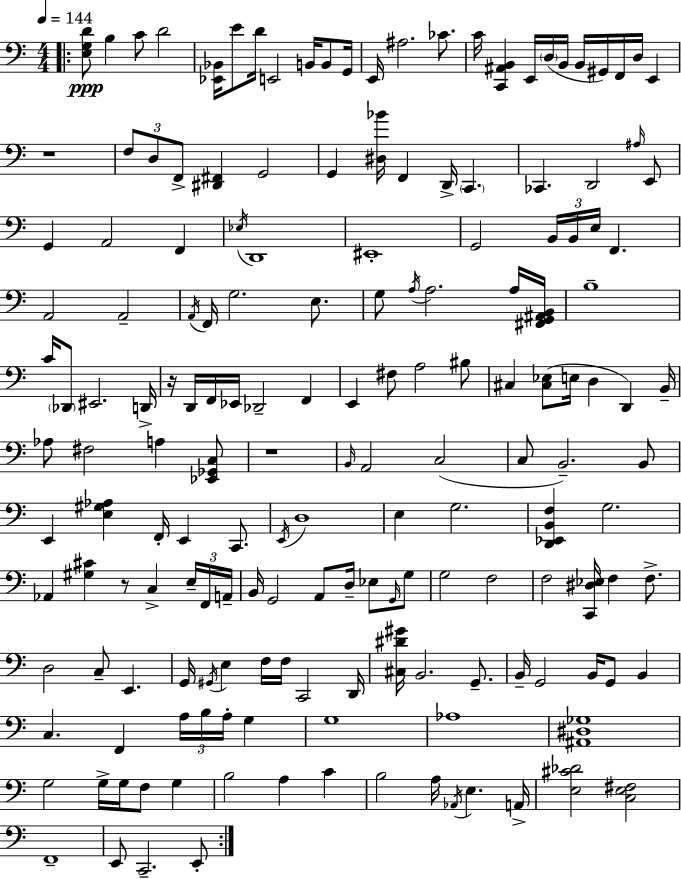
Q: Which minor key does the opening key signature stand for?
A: A minor